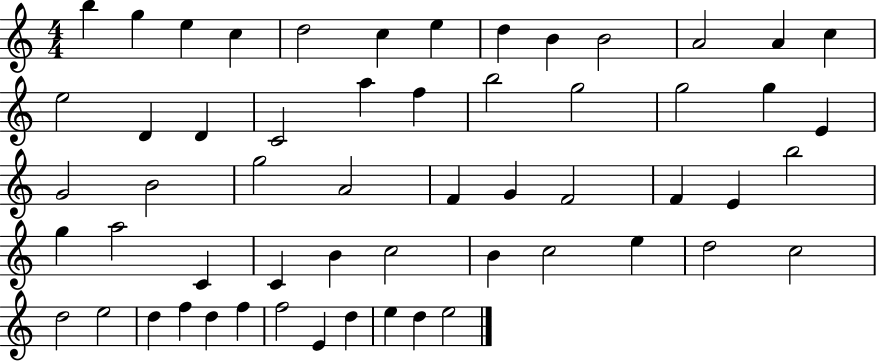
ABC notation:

X:1
T:
M:4/4
L:1/8
K:C
b2 g2 e2 c2 | d4 c2 e2 | d2 B2 B4 | A4 A2 c2 |
e4 D2 D2 | C4 a2 f2 | b4 g4 | g4 g2 E2 |
G4 B4 | g4 A4 | F2 G2 F4 | F2 E2 b4 |
g2 a4 C2 | C2 B2 c4 | B2 c4 e2 | d4 c4 |
d4 e4 | d2 f2 d2 f2 | f4 E2 d2 | e2 d2 e4 |]